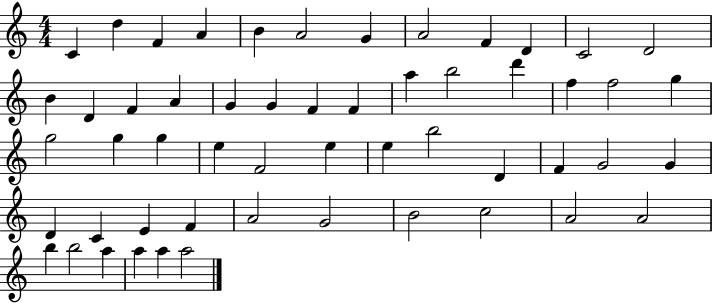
{
  \clef treble
  \numericTimeSignature
  \time 4/4
  \key c \major
  c'4 d''4 f'4 a'4 | b'4 a'2 g'4 | a'2 f'4 d'4 | c'2 d'2 | \break b'4 d'4 f'4 a'4 | g'4 g'4 f'4 f'4 | a''4 b''2 d'''4 | f''4 f''2 g''4 | \break g''2 g''4 g''4 | e''4 f'2 e''4 | e''4 b''2 d'4 | f'4 g'2 g'4 | \break d'4 c'4 e'4 f'4 | a'2 g'2 | b'2 c''2 | a'2 a'2 | \break b''4 b''2 a''4 | a''4 a''4 a''2 | \bar "|."
}